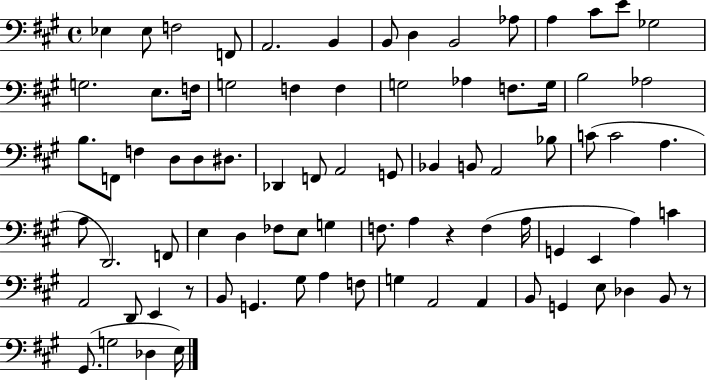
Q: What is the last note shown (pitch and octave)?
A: E3